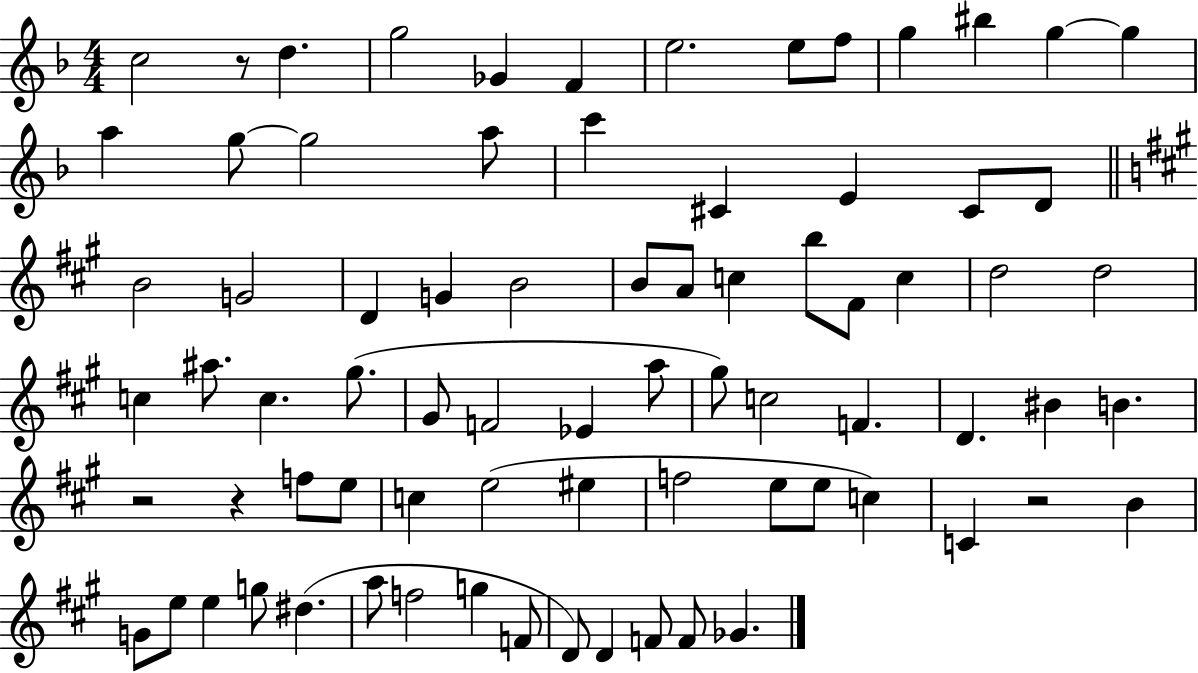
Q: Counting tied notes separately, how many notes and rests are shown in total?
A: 77